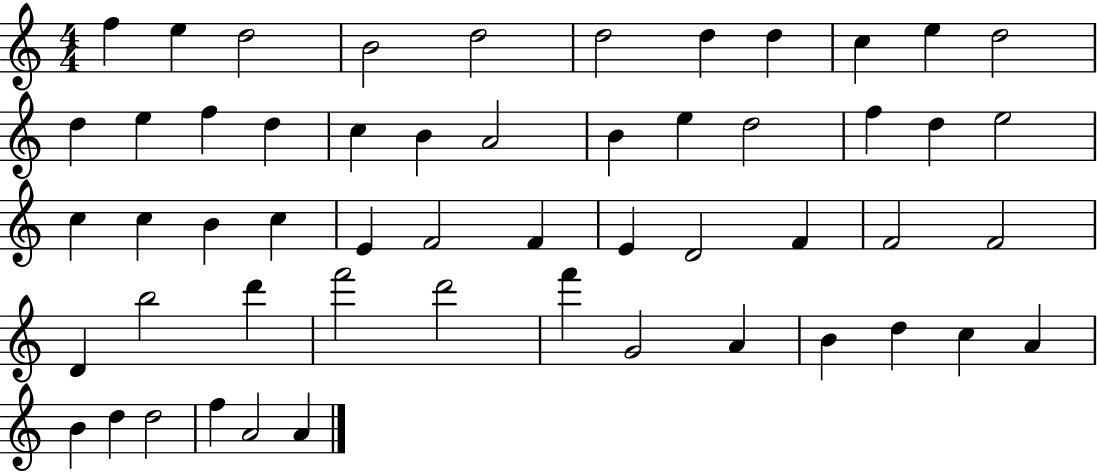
F5/q E5/q D5/h B4/h D5/h D5/h D5/q D5/q C5/q E5/q D5/h D5/q E5/q F5/q D5/q C5/q B4/q A4/h B4/q E5/q D5/h F5/q D5/q E5/h C5/q C5/q B4/q C5/q E4/q F4/h F4/q E4/q D4/h F4/q F4/h F4/h D4/q B5/h D6/q F6/h D6/h F6/q G4/h A4/q B4/q D5/q C5/q A4/q B4/q D5/q D5/h F5/q A4/h A4/q